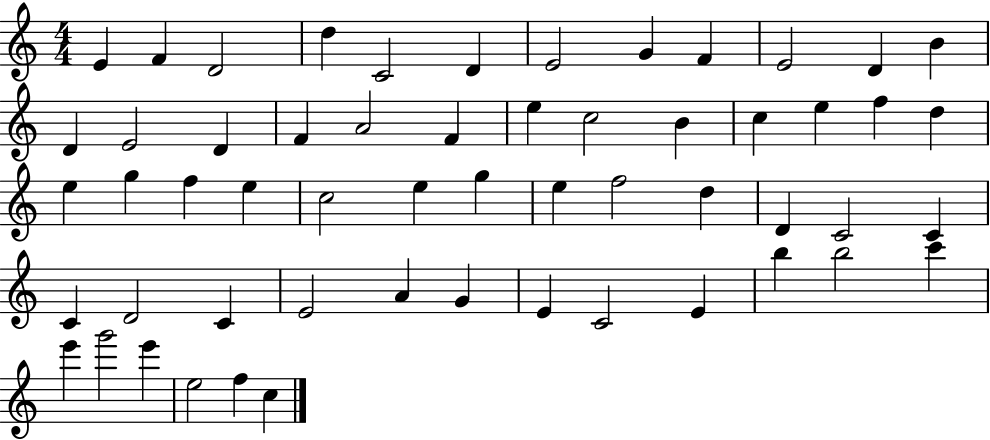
X:1
T:
M:4/4
L:1/8
K:C
E2 F2 D4 | d2 C4 D2 | E4 G2 F2 | E4 D2 B2 |
D2 E4 D2 | F2 A4 F2 | e2 c4 B2 | c2 e2 f2 d2 |
e2 g2 f2 e2 | c4 e2 g2 | e2 f4 d2 | D2 C4 C2 |
C2 D4 C2 | E4 A2 G2 | E2 C4 E2 | b2 b4 c'2 |
e'2 g'4 e'2 | e4 f2 c2 |]